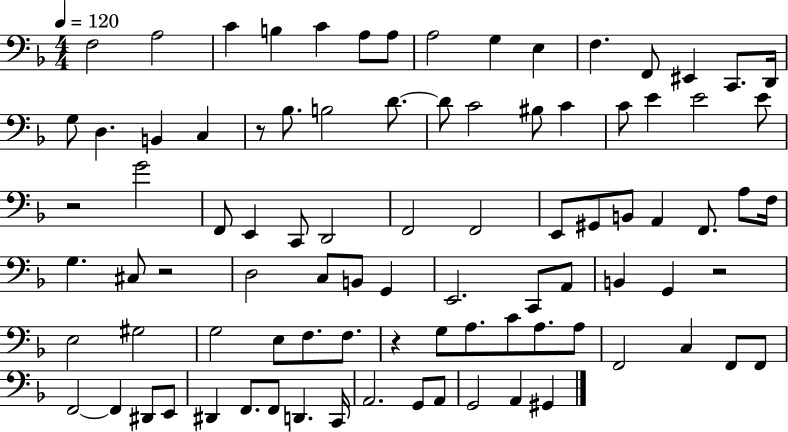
X:1
T:
M:4/4
L:1/8
Q:1/4=120
K:F clef=bass
F,4 A,4 | C2 =B,2 C2 A, A, | A,4 G,2 E,2 | F,3 F,, ^E,,2 C,,3/2 D,,/2 |
G, D,3 =B,,2 C,2 | z B,3/2 =B,4 D3/2- | D C4 ^B, C2 | C E2 E4 E |
z4 G4 | F,, E,,2 C,, D,,4 | F,,4 F,,4 | E,, ^G,, =B,, A,,2 F,,3/2 A, F,/2 |
G,3 ^C, z4 | D,4 C, =B,, G,,2 | E,,6 C,, A,, | =B,,2 G,,2 z4 |
E,4 ^G,4 | G,4 E, F,3/2 F,3/2 | z2 G, A,3/2 C A,3/2 A, | F,,4 C,2 F,, F,, |
F,,4- F,,2 ^D,, E,, | ^D,,2 F,,3/2 F,, =D,,3 C,,/2 | A,,6 G,, A,, | G,,4 A,,2 ^G,,2 |]